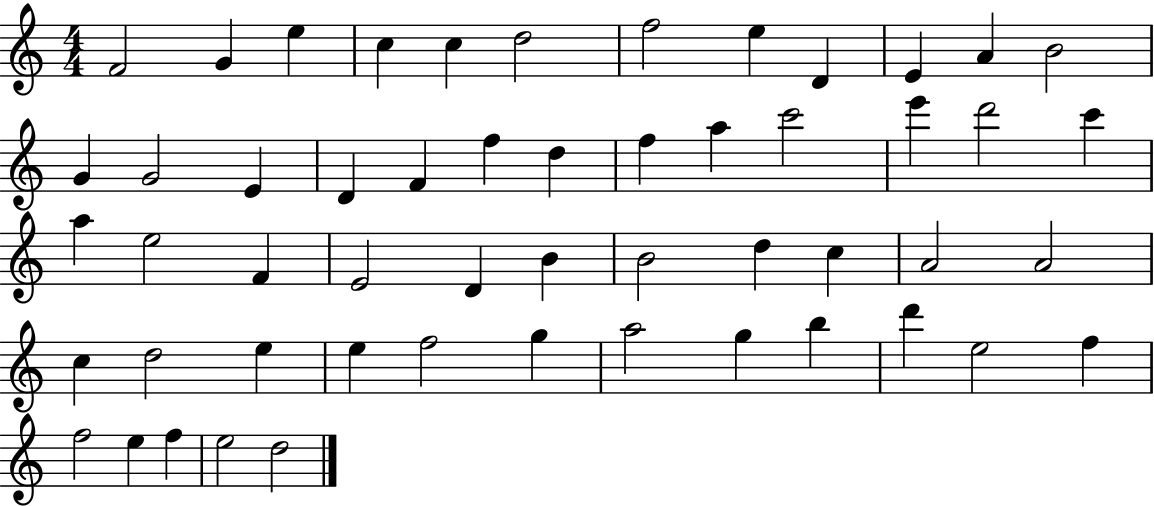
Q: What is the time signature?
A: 4/4